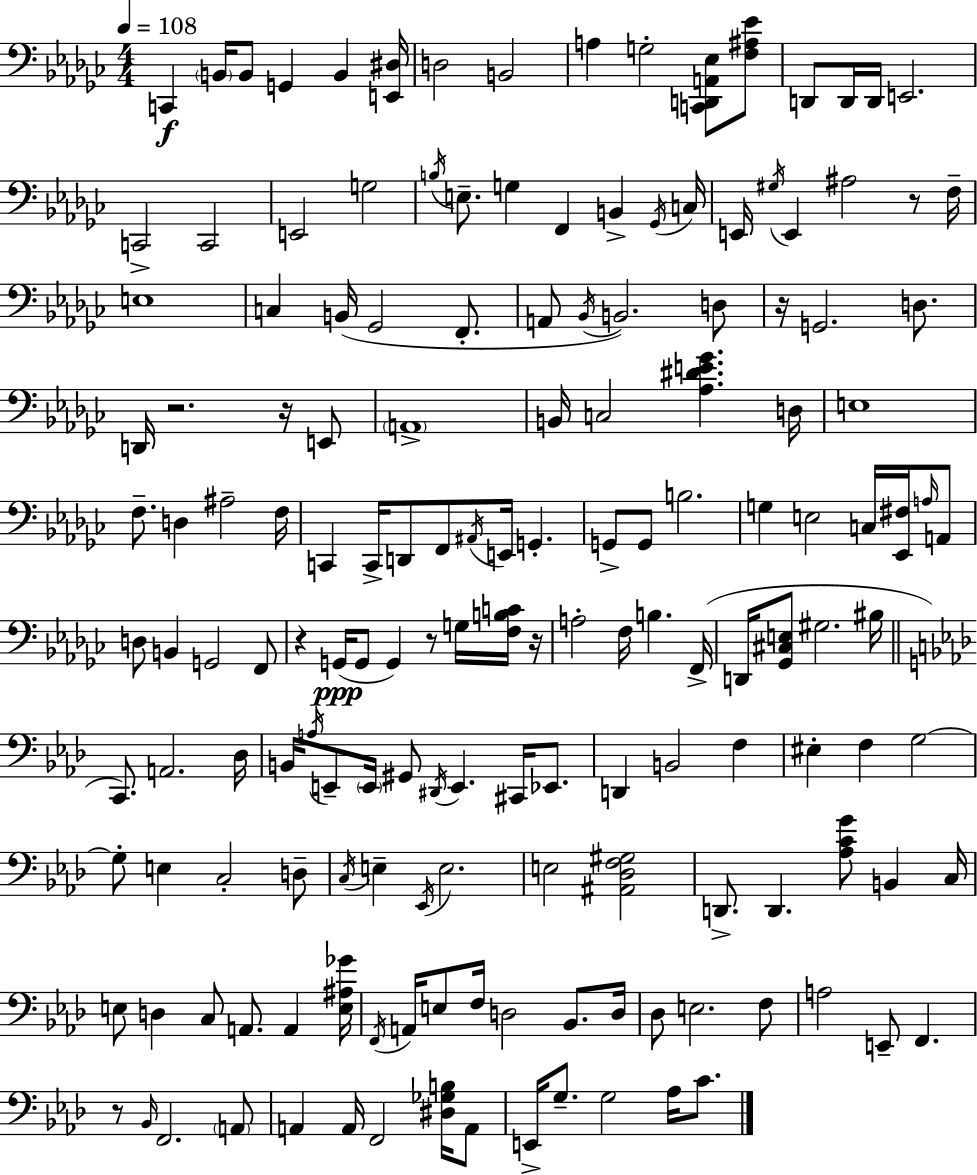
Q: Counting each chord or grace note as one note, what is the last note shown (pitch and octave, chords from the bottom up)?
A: C4